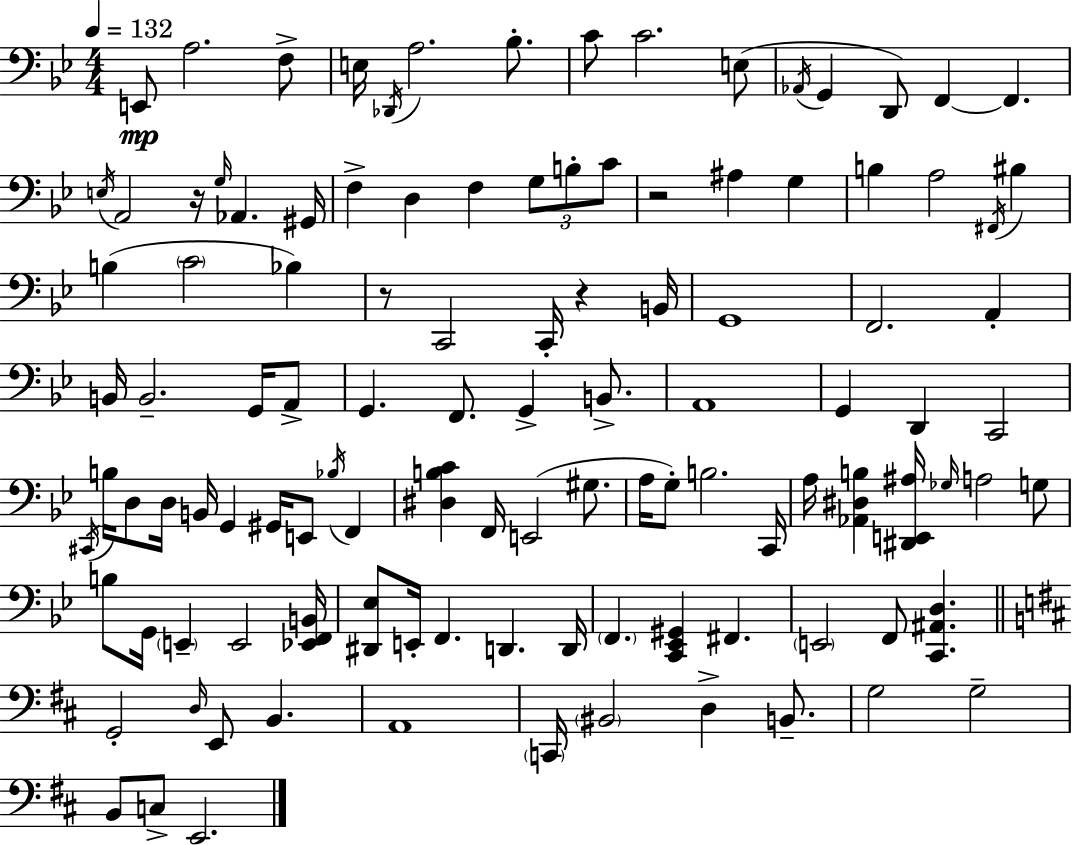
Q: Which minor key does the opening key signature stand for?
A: G minor